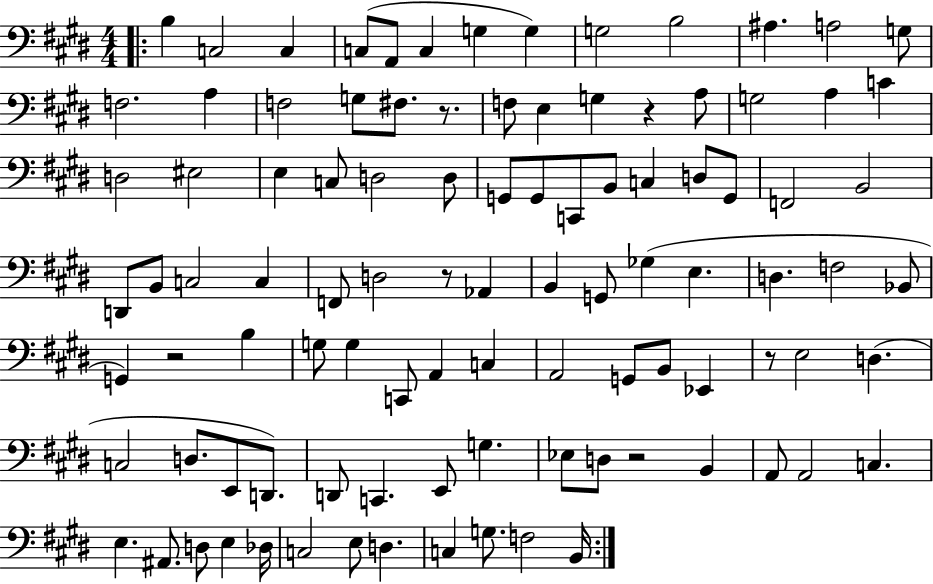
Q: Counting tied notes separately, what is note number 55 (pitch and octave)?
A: G2